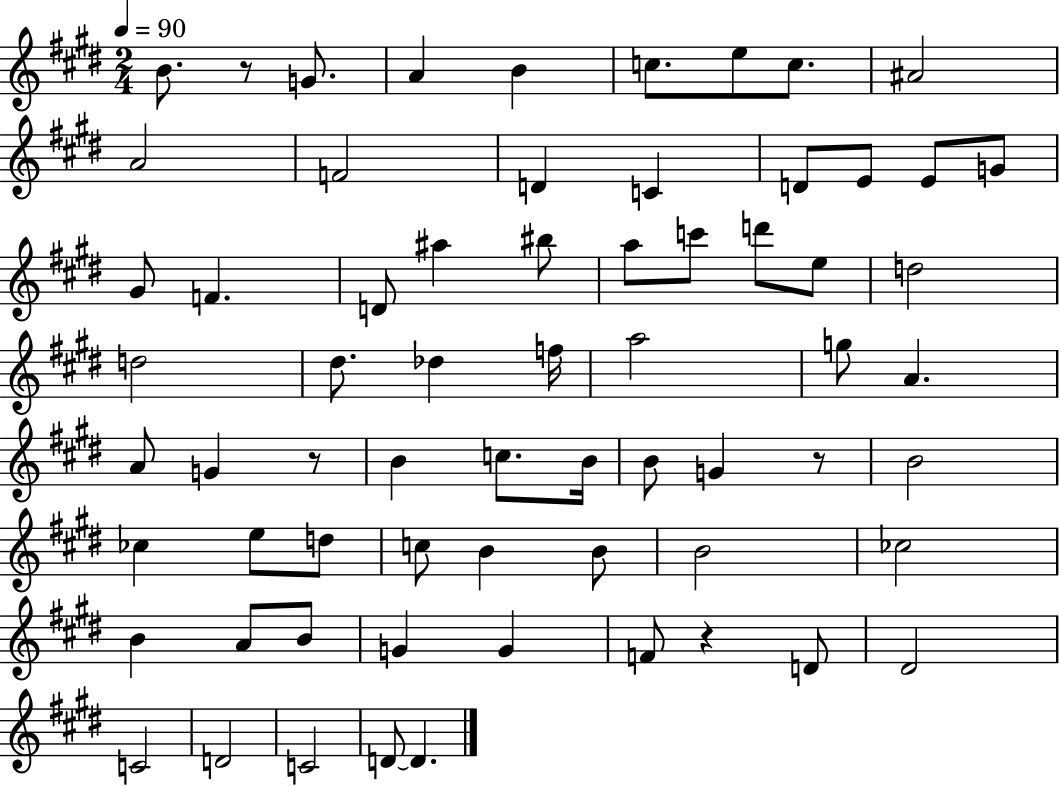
{
  \clef treble
  \numericTimeSignature
  \time 2/4
  \key e \major
  \tempo 4 = 90
  b'8. r8 g'8. | a'4 b'4 | c''8. e''8 c''8. | ais'2 | \break a'2 | f'2 | d'4 c'4 | d'8 e'8 e'8 g'8 | \break gis'8 f'4. | d'8 ais''4 bis''8 | a''8 c'''8 d'''8 e''8 | d''2 | \break d''2 | dis''8. des''4 f''16 | a''2 | g''8 a'4. | \break a'8 g'4 r8 | b'4 c''8. b'16 | b'8 g'4 r8 | b'2 | \break ces''4 e''8 d''8 | c''8 b'4 b'8 | b'2 | ces''2 | \break b'4 a'8 b'8 | g'4 g'4 | f'8 r4 d'8 | dis'2 | \break c'2 | d'2 | c'2 | d'8~ d'4. | \break \bar "|."
}